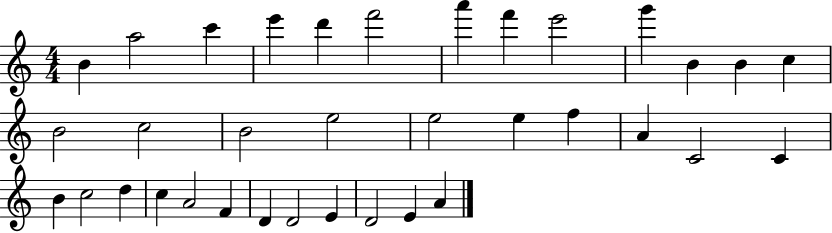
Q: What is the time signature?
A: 4/4